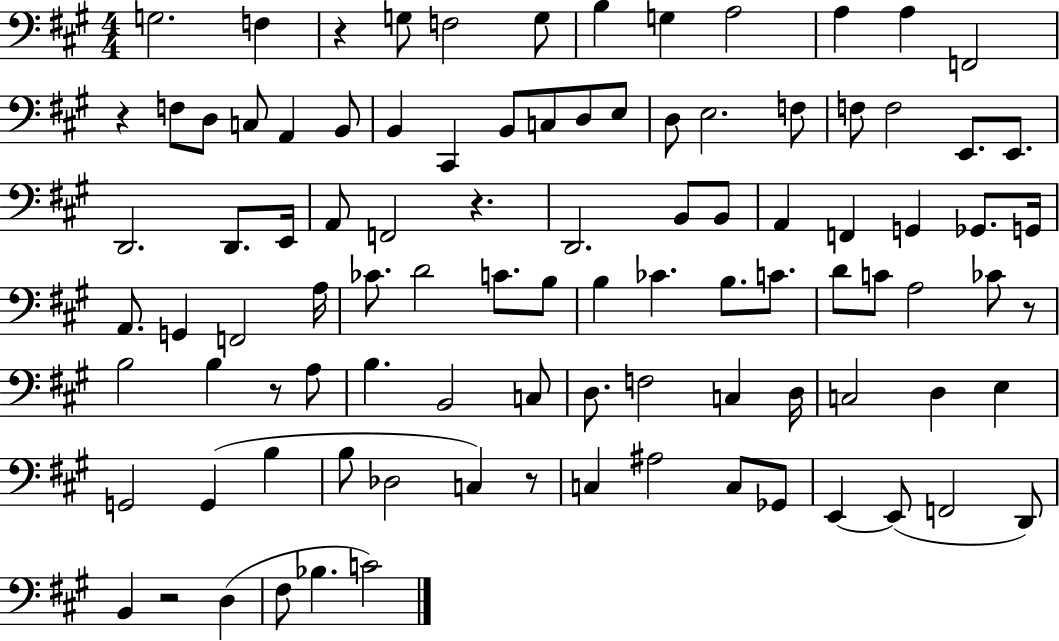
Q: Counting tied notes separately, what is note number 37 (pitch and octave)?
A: B2